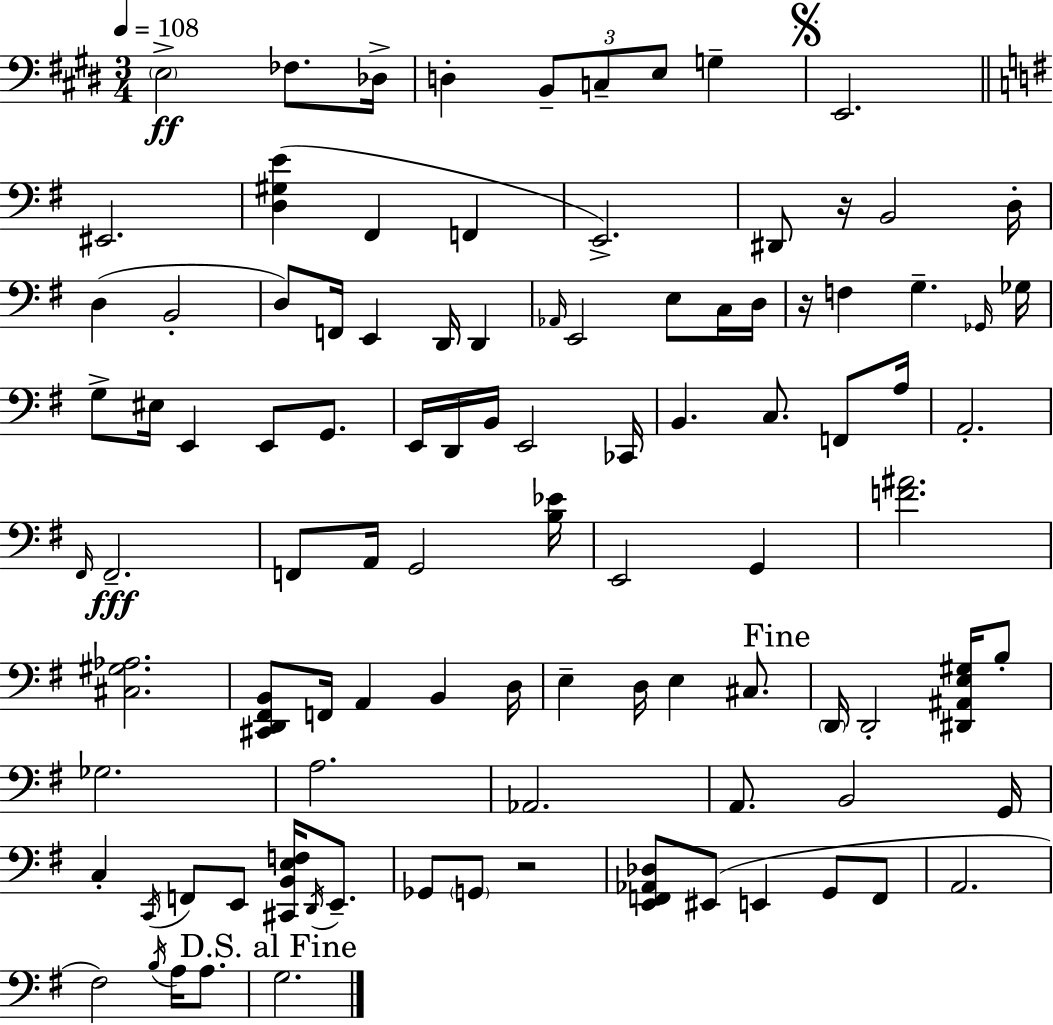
E3/h Fb3/e. Db3/s D3/q 3(B2/e C3/e E3/e) G3/q E2/h. E#2/h. [D3,G#3,E4]/q F#2/q F2/q E2/h. D#2/e R/s B2/h D3/s D3/q B2/h D3/e F2/s E2/q D2/s D2/q {Ab2/s} E2/h E3/e C3/s D3/s R/s F3/q G3/q. {Gb2/s} Gb3/s G3/e E#3/s E2/q E2/e G2/e. E2/s D2/s B2/s E2/h Cb2/s B2/q. C3/e. F2/e A3/s A2/h. {F#2/s} F#2/h. F2/e A2/s G2/h [B3,Eb4]/s E2/h G2/q [F4,A#4]/h. [C#3,G#3,Ab3]/h. [C#2,D2,F#2,B2]/e F2/s A2/q B2/q D3/s E3/q D3/s E3/q C#3/e. D2/s D2/h [D#2,A#2,E3,G#3]/s B3/e Gb3/h. A3/h. Ab2/h. A2/e. B2/h G2/s C3/q {C2/s} F2/e E2/e [C#2,B2,E3,F3]/s {D2/s} E2/e. Gb2/e G2/e R/h [E2,F2,Ab2,Db3]/e E#2/e E2/q G2/e F2/e A2/h. F#3/h {B3/s} A3/s A3/e. G3/h.